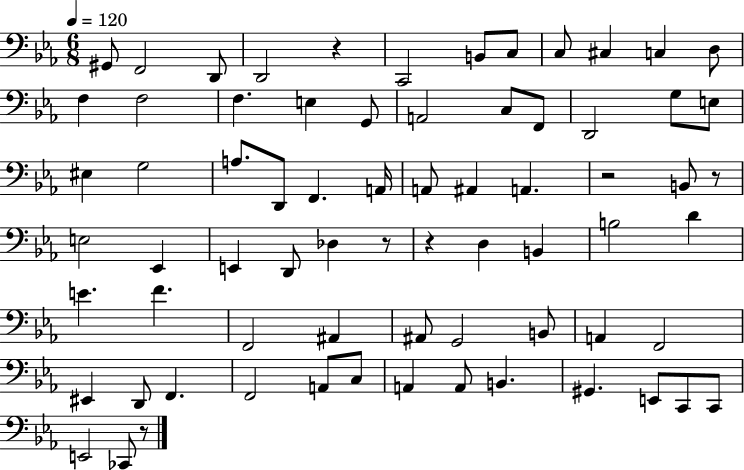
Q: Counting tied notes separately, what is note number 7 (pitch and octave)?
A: C3